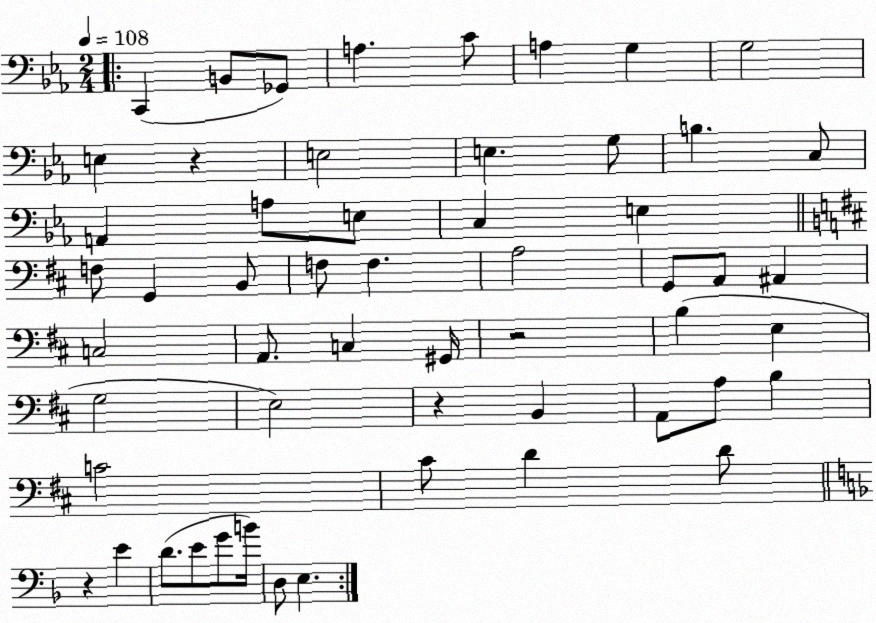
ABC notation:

X:1
T:
M:2/4
L:1/8
Q:1/4=108
K:Eb clef=bass
|: (C,,2 =B,, _G,,) | =A,3 C | =A,2 G,2 | G,4 |
=E,2 z2 | =E,4 | =E,3 G, | =B,3 C, |
=A,,2 =A, =E, | C,2 =E,2 ||
K:Bm clef=bass
=F, G,,2 B,, | =F, =F,3 | A,4 | G,, A,, ^A,,2 |
=C,4 | A,,3/2 =C,2 ^G,,/2 | z4 | (B,2 E,2 |
G,4 | E,4) | z2 B,,2 | A,, A, B,2 |
=C4 | C D2 D ||
K:Dm clef=bass
z2 E2 | (D3/2 E G =B/2) | D, E,3 :|